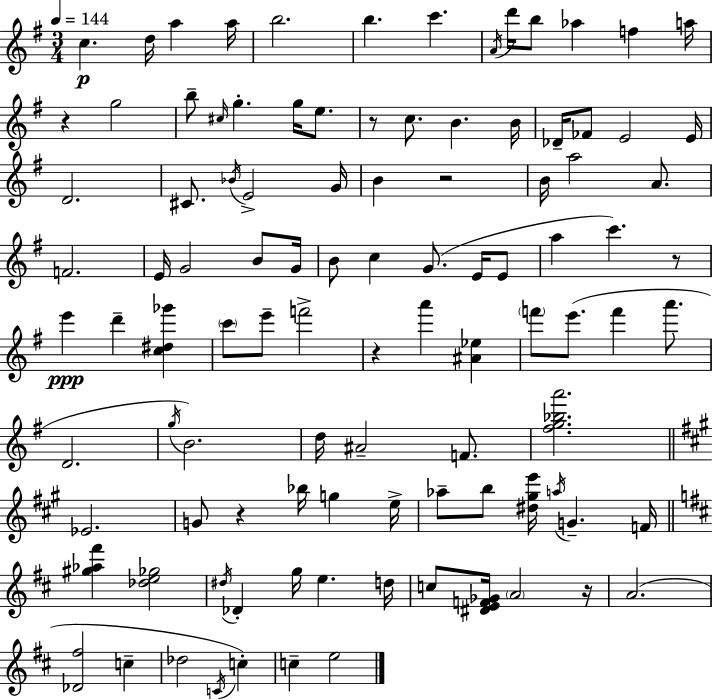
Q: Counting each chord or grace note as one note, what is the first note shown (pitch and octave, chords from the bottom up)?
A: C5